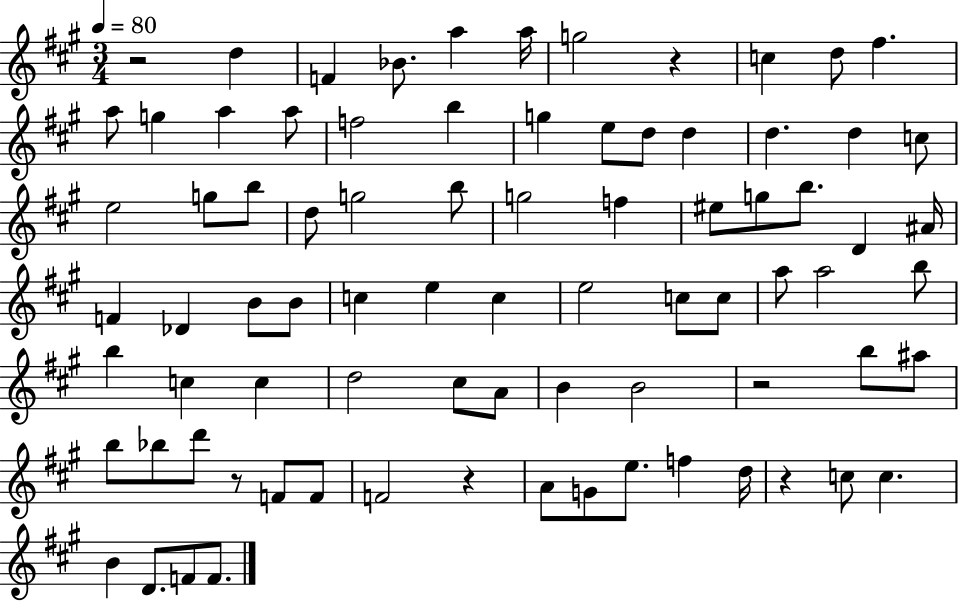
R/h D5/q F4/q Bb4/e. A5/q A5/s G5/h R/q C5/q D5/e F#5/q. A5/e G5/q A5/q A5/e F5/h B5/q G5/q E5/e D5/e D5/q D5/q. D5/q C5/e E5/h G5/e B5/e D5/e G5/h B5/e G5/h F5/q E#5/e G5/e B5/e. D4/q A#4/s F4/q Db4/q B4/e B4/e C5/q E5/q C5/q E5/h C5/e C5/e A5/e A5/h B5/e B5/q C5/q C5/q D5/h C#5/e A4/e B4/q B4/h R/h B5/e A#5/e B5/e Bb5/e D6/e R/e F4/e F4/e F4/h R/q A4/e G4/e E5/e. F5/q D5/s R/q C5/e C5/q. B4/q D4/e. F4/e F4/e.